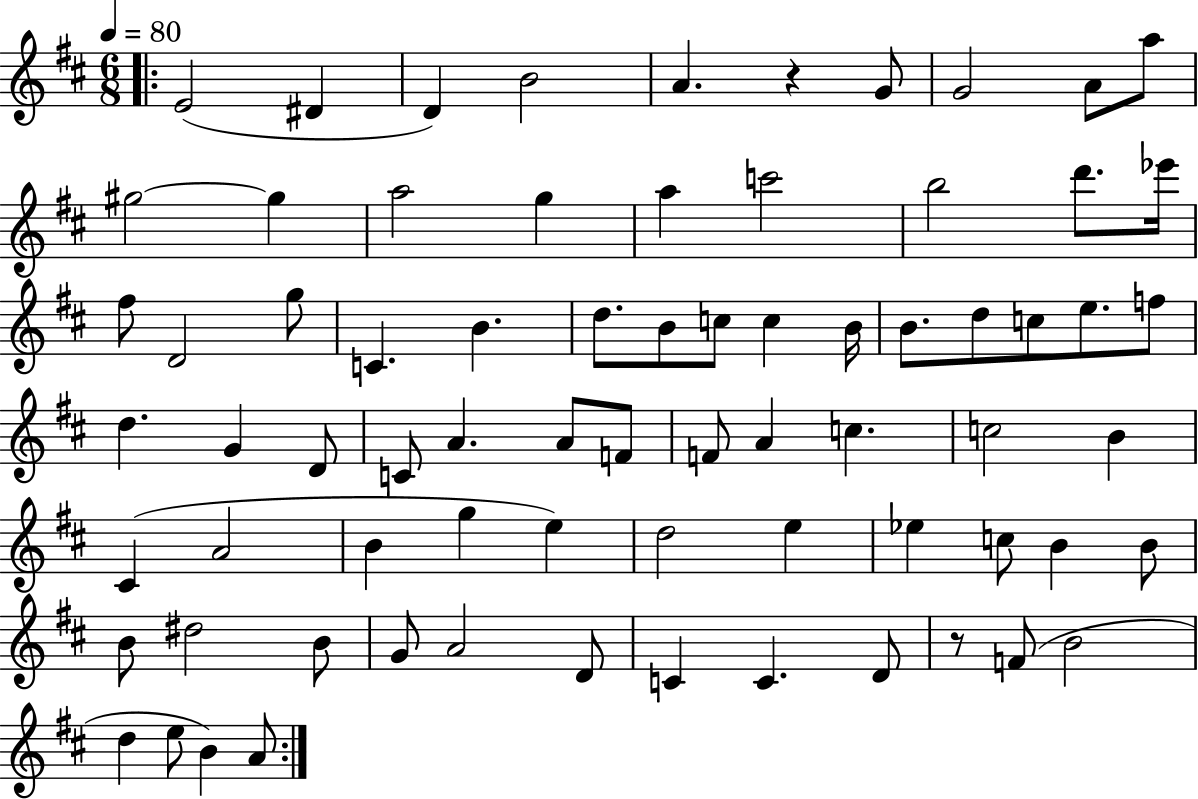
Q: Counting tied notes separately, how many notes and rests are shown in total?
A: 73